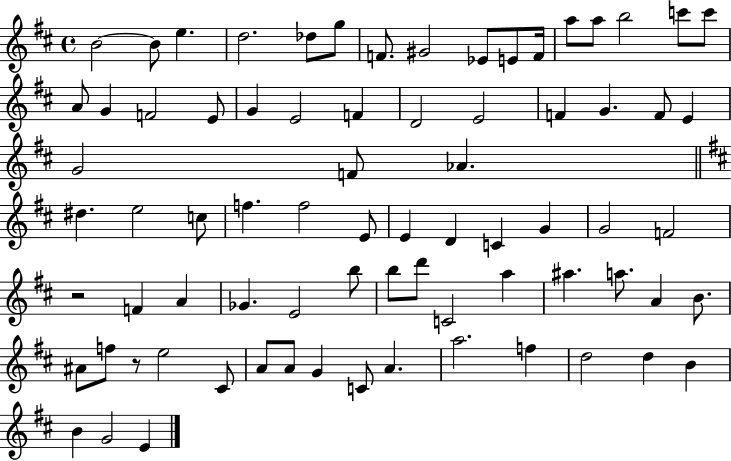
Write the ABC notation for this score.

X:1
T:
M:C
L:1/8
K:D
B4- B e3 | d6 _d g | =F3/2 ^G4 _E =E =F/2 | a a b4 =c' =c' |
A G2 =F4 E | G2 E4 =F2 | D4 E4 | =F2 G3 =F E2 |
G4 =F _A3 ||
K:D
^d3 e4 =c | =f3 =f4 E | E2 D2 =C2 G2 | G4 =F4 |
z4 =F2 A2 | _G3 E4 b | b d' =C4 a2 | ^a3 =a3/2 =A2 B3/2 |
^A =f z e4 C | A A G2 =C A3 | a6 =f2 | d4 d2 B2 |
B2 G4 E2 |]